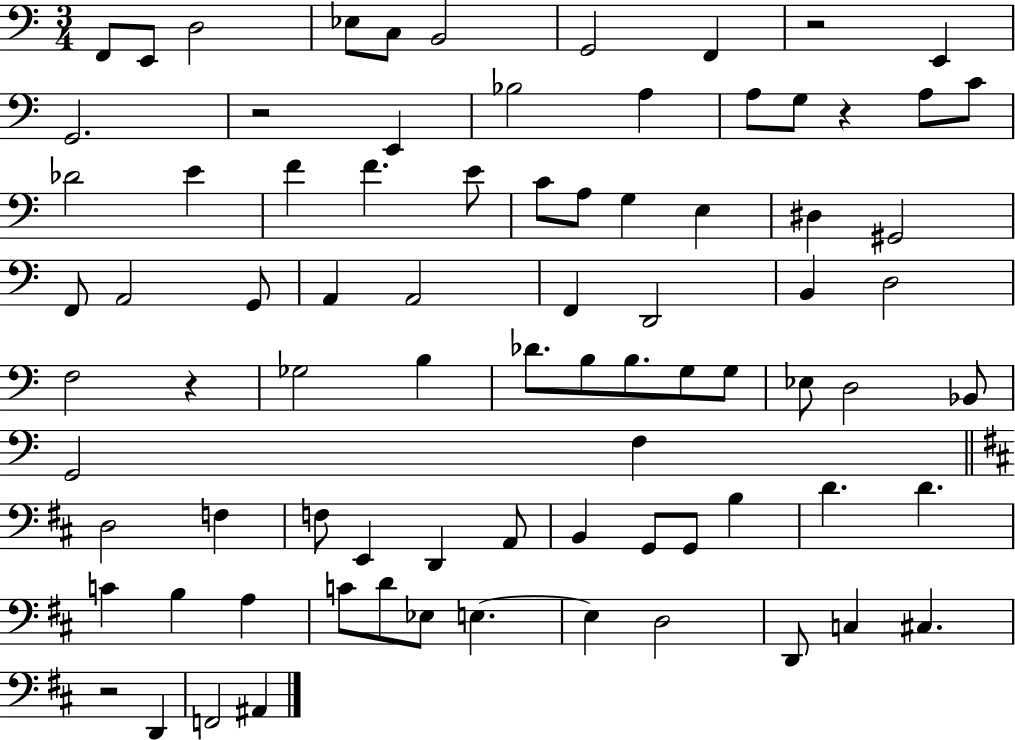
X:1
T:
M:3/4
L:1/8
K:C clef=bass
F,, E,, D,4 | _E, C, B,,4 | G,,4 F,,2 | z4 E,,2 |
G,,6 | z4 E,,2 | _B,4 A,2 | A, G, z2 A, C |
_D4 E2 | F2 F3 E | C A, G,2 E,2 | ^D,2 ^G,,4 |
F,, A,,4 G,, | A,,2 A,,4 | F,,2 D,,4 | B,,2 D,4 |
F,4 z2 | _G,4 B,2 | _D3/2 B, B,3/2 G, G, | _E, D,4 _B,, |
G,,4 F,2 ||
K:D clef=bass
D,4 =F,2 | =F, E,,2 D,,2 A,, | B,,2 G,, G,, B,2 | D3 D3 |
=C2 B,2 A,2 | =C D _E, =E,3- | E,2 D,4 | D,, =C,2 ^C,3 |
z4 D,,2 | =F,,4 ^A,,2 |]